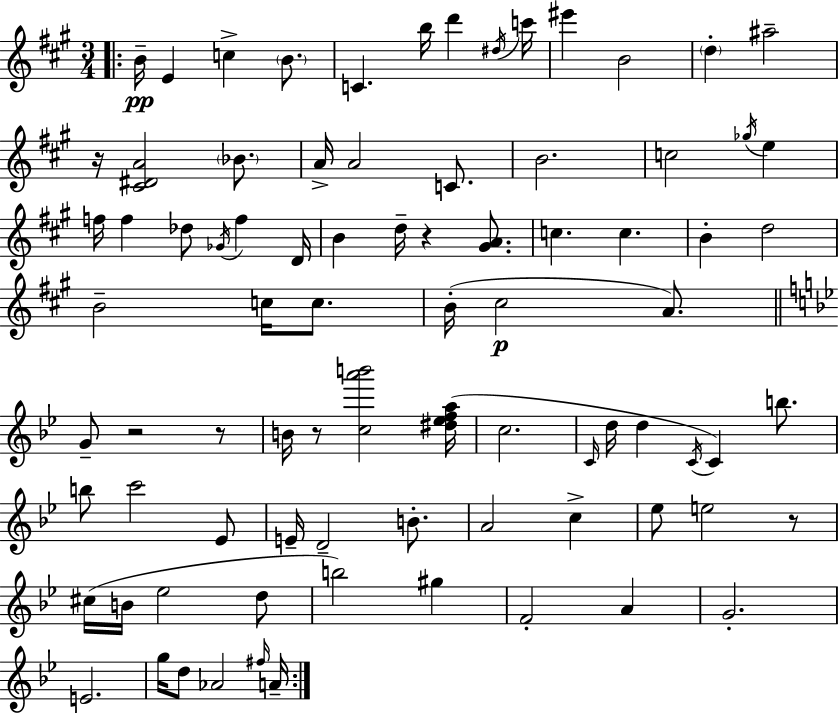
B4/s E4/q C5/q B4/e. C4/q. B5/s D6/q {D#5/s} C6/s E#6/q B4/h D5/q A#5/h R/s [C#4,D#4,A4]/h Bb4/e. A4/s A4/h C4/e. B4/h. C5/h {Gb5/s} E5/q F5/s F5/q Db5/e {Gb4/s} F5/q D4/s B4/q D5/s R/q [G#4,A4]/e. C5/q. C5/q. B4/q D5/h B4/h C5/s C5/e. B4/s C#5/h A4/e. G4/e R/h R/e B4/s R/e [C5,A6,B6]/h [D#5,Eb5,F5,A5]/s C5/h. {C4/s} D5/s D5/q {C4/s} C4/q B5/e. B5/e C6/h Eb4/e E4/s D4/h B4/e. A4/h C5/q Eb5/e E5/h R/e C#5/s B4/s Eb5/h D5/e B5/h G#5/q F4/h A4/q G4/h. E4/h. G5/s D5/e Ab4/h {F#5/s} A4/s